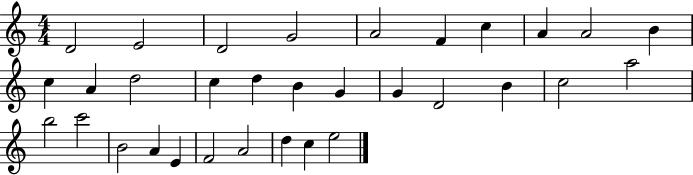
D4/h E4/h D4/h G4/h A4/h F4/q C5/q A4/q A4/h B4/q C5/q A4/q D5/h C5/q D5/q B4/q G4/q G4/q D4/h B4/q C5/h A5/h B5/h C6/h B4/h A4/q E4/q F4/h A4/h D5/q C5/q E5/h